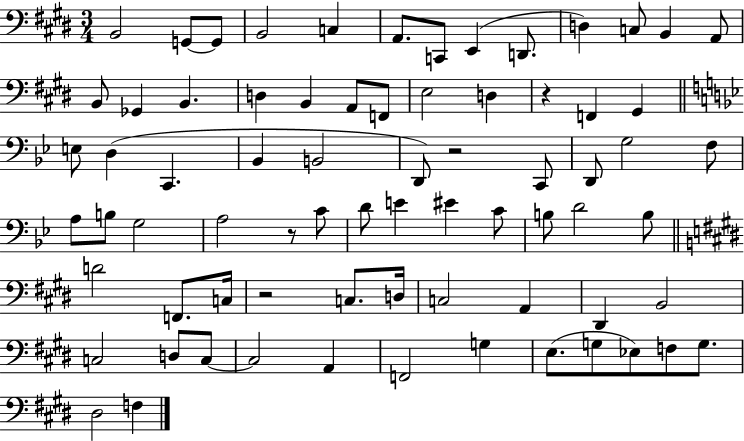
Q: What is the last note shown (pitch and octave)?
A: F3